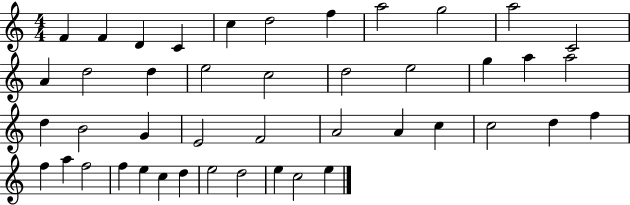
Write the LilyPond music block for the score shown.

{
  \clef treble
  \numericTimeSignature
  \time 4/4
  \key c \major
  f'4 f'4 d'4 c'4 | c''4 d''2 f''4 | a''2 g''2 | a''2 c'2 | \break a'4 d''2 d''4 | e''2 c''2 | d''2 e''2 | g''4 a''4 a''2 | \break d''4 b'2 g'4 | e'2 f'2 | a'2 a'4 c''4 | c''2 d''4 f''4 | \break f''4 a''4 f''2 | f''4 e''4 c''4 d''4 | e''2 d''2 | e''4 c''2 e''4 | \break \bar "|."
}